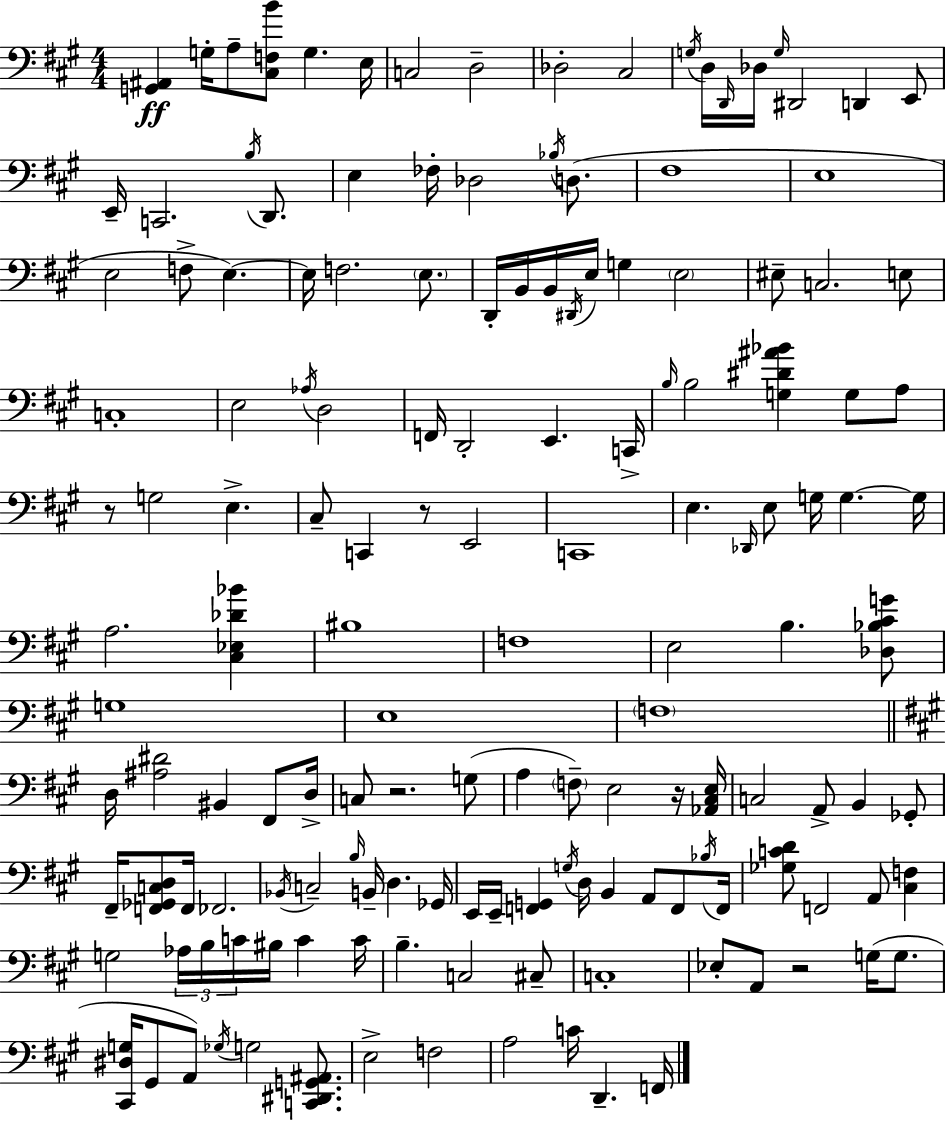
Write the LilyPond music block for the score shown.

{
  \clef bass
  \numericTimeSignature
  \time 4/4
  \key a \major
  <g, ais,>4\ff g16-. a8-- <cis f b'>8 g4. e16 | c2 d2-- | des2-. cis2 | \acciaccatura { g16 } d16 \grace { d,16 } des16 \grace { g16 } dis,2 d,4 e,8 | \break e,16-- c,2. \acciaccatura { b16 } d,8. | e4 fes16-. des2 \acciaccatura { bes16 } d8.( | fis1 | e1 | \break e2 f8-> e4.~) | e16 f2. \parenthesize e8. | d,16-. b,16 b,16 \acciaccatura { dis,16 } e16 g4 \parenthesize e2 | eis8-- c2. e8 | \break c1-. | e2 \acciaccatura { aes16 } d2 | f,16 d,2-. e,4. c,16-> | \grace { b16 } b2 <g dis' ais' bes'>4 g8 a8 | \break r8 g2 e4.-> | cis8-- c,4 r8 e,2 | c,1 | e4. \grace { des,16 } e8 g16 g4.~ g16 | \break a2. <cis ees des' bes'>4 | bis1 | f1 | e2 b4. <des bes cis' g'>8 | \break g1 | e1 | \parenthesize f1 | \bar "||" \break \key a \major d16 <ais dis'>2 bis,4 fis,8 d16-> | c8 r2. g8( | a4 \parenthesize f8--) e2 r16 <aes, cis e>16 | c2 a,8-> b,4 ges,8-. | \break fis,16-- <f, ges, c d>8 f,16 fes,2. | \acciaccatura { bes,16 } c2-- \grace { b16 } b,16-- d4. ges,16 | e,16 e,16-- <f, g,>4 \acciaccatura { g16 } d16 b,4 a,8 f,8 \acciaccatura { bes16 } f,16 | <ges c' d'>8 f,2 a,8 <cis f>4 | \break g2 \tuplet 3/2 { aes16 b16 c'16 } bis16 c'4 c'16 | b4.-- c2 cis8-- | c1-. | ees8-. a,8 r2 g16( g8. | \break <cis, dis g>16 gis,8 a,8) \acciaccatura { ges16 } g2 <c, dis, g, ais,>8. | e2-> f2 | a2 c'16 d,4.-- f,16 | \bar "|."
}